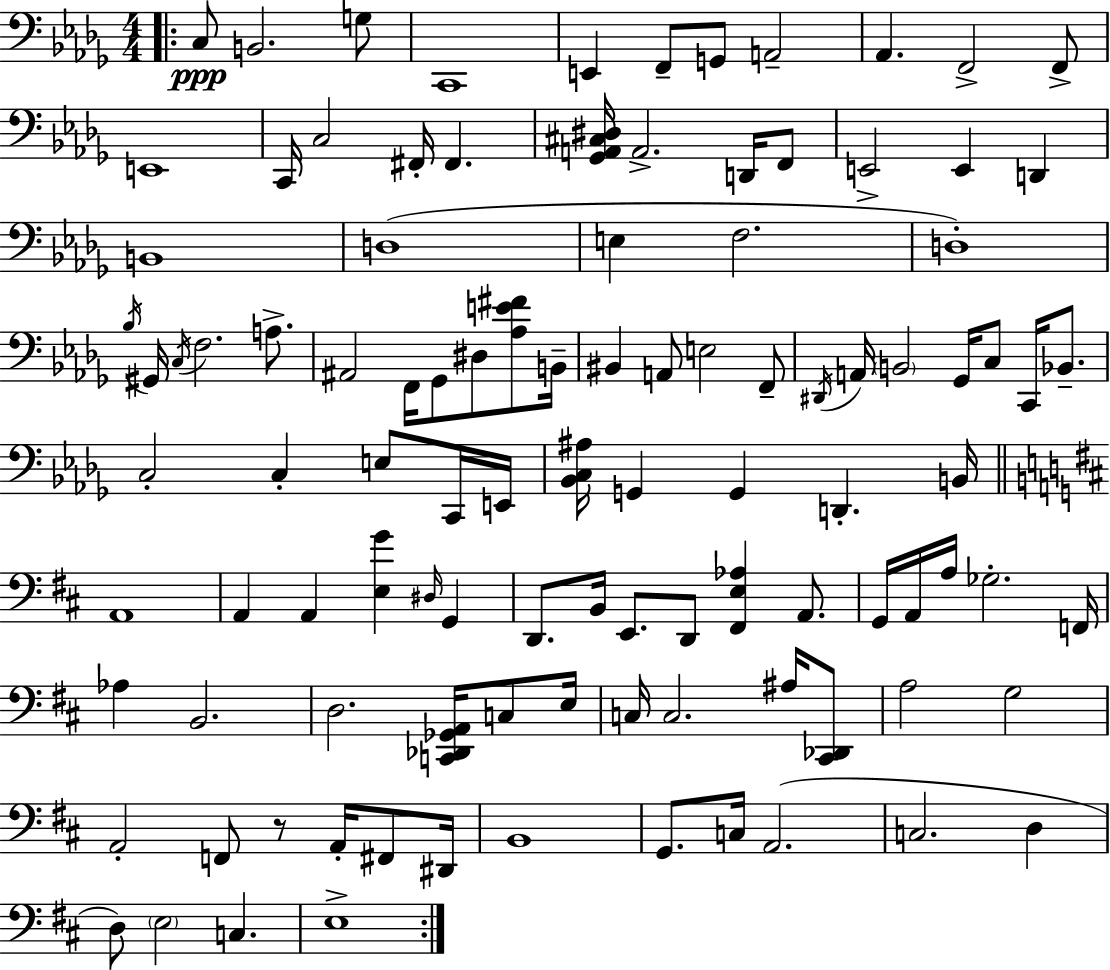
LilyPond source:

{
  \clef bass
  \numericTimeSignature
  \time 4/4
  \key bes \minor
  \repeat volta 2 { \bar ".|:" c8\ppp b,2. g8 | c,1 | e,4 f,8-- g,8 a,2-- | aes,4. f,2-> f,8-> | \break e,1 | c,16 c2 fis,16-. fis,4. | <ges, a, cis dis>16 a,2.-> d,16 f,8 | e,2-> e,4 d,4 | \break b,1 | d1( | e4 f2. | d1-.) | \break \acciaccatura { bes16 } gis,16 \acciaccatura { c16 } f2. a8.-> | ais,2 f,16 ges,8 dis8 <aes e' fis'>8 b,16-- | bis,4 a,8 e2 f,8-- | \acciaccatura { dis,16 } a,16 \parenthesize b,2 ges,16 c8 c,16 bes,8.-- | \break c2-. c4-. e8 c,16 e,16 | <bes, c ais>16 g,4 g,4 d,4.-. b,16 | \bar "||" \break \key b \minor a,1 | a,4 a,4 <e g'>4 \grace { dis16 } g,4 | d,8. b,16 e,8. d,8 <fis, e aes>4 a,8. | g,16 a,16 a16 ges2.-. f,16 | \break aes4 b,2. | d2. <c, des, ges, a,>16 c8 e16 | c16 c2. ais16 <cis, des,>8 | a2 g2 | \break a,2-. f,8 r8 a,16-. fis,8 dis,16 | b,1 | g,8. c16 a,2.( | c2. d4 | \break d8) \parenthesize e2 c4. | e1-> | }
}